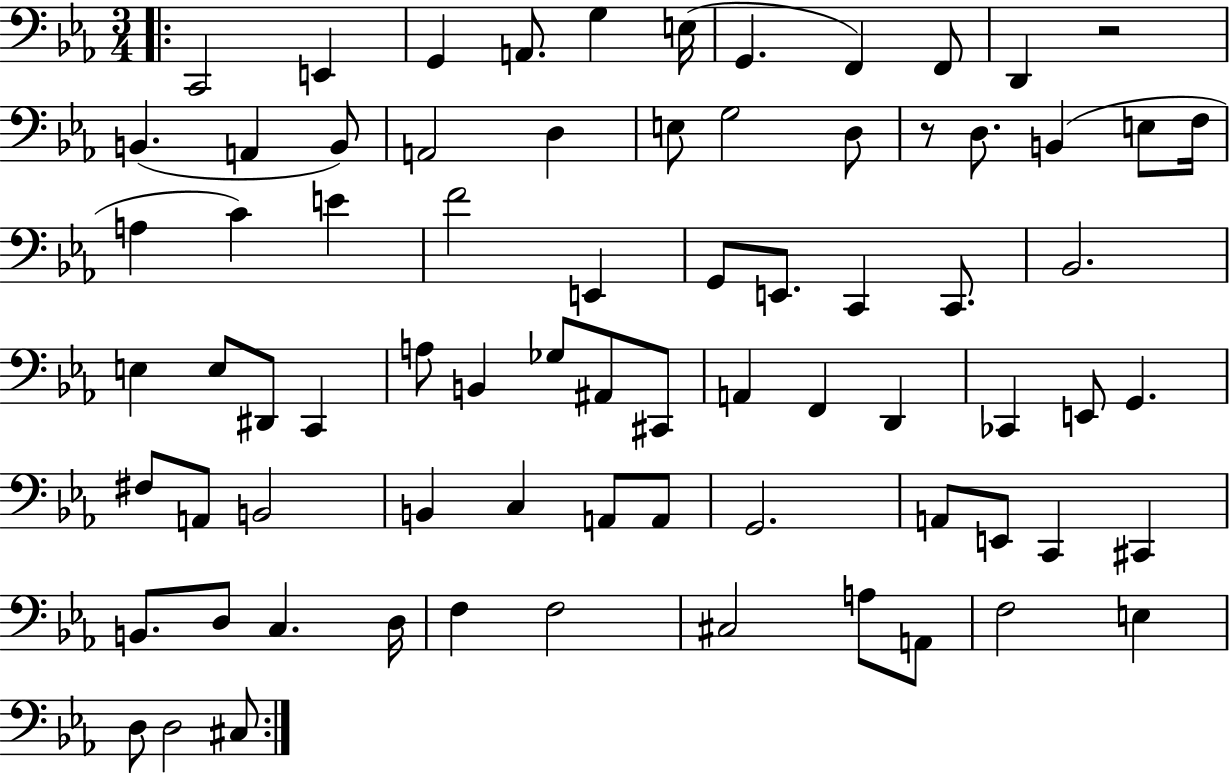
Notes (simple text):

C2/h E2/q G2/q A2/e. G3/q E3/s G2/q. F2/q F2/e D2/q R/h B2/q. A2/q B2/e A2/h D3/q E3/e G3/h D3/e R/e D3/e. B2/q E3/e F3/s A3/q C4/q E4/q F4/h E2/q G2/e E2/e. C2/q C2/e. Bb2/h. E3/q E3/e D#2/e C2/q A3/e B2/q Gb3/e A#2/e C#2/e A2/q F2/q D2/q Cb2/q E2/e G2/q. F#3/e A2/e B2/h B2/q C3/q A2/e A2/e G2/h. A2/e E2/e C2/q C#2/q B2/e. D3/e C3/q. D3/s F3/q F3/h C#3/h A3/e A2/e F3/h E3/q D3/e D3/h C#3/e